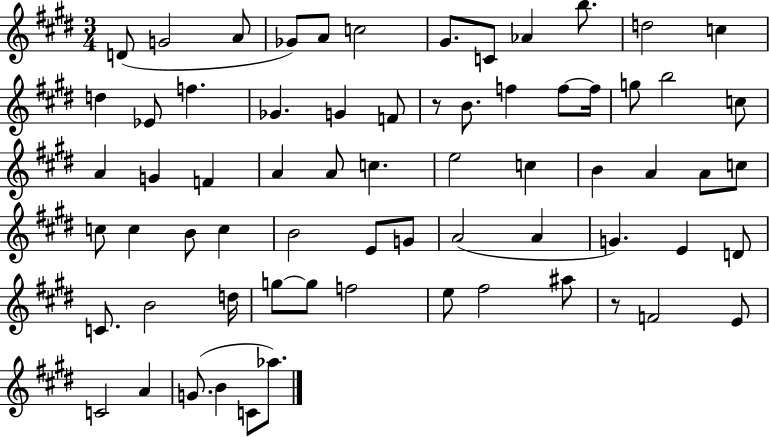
{
  \clef treble
  \numericTimeSignature
  \time 3/4
  \key e \major
  d'8( g'2 a'8 | ges'8) a'8 c''2 | gis'8. c'8 aes'4 b''8. | d''2 c''4 | \break d''4 ees'8 f''4. | ges'4. g'4 f'8 | r8 b'8. f''4 f''8~ f''16 | g''8 b''2 c''8 | \break a'4 g'4 f'4 | a'4 a'8 c''4. | e''2 c''4 | b'4 a'4 a'8 c''8 | \break c''8 c''4 b'8 c''4 | b'2 e'8 g'8 | a'2( a'4 | g'4.) e'4 d'8 | \break c'8. b'2 d''16 | g''8~ g''8 f''2 | e''8 fis''2 ais''8 | r8 f'2 e'8 | \break c'2 a'4 | g'8.( b'4 c'8 aes''8.) | \bar "|."
}